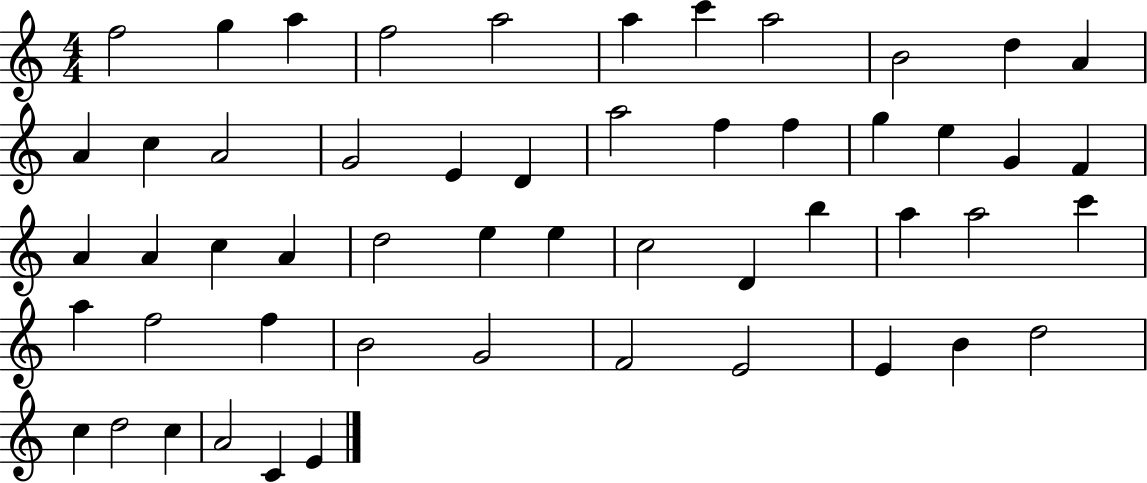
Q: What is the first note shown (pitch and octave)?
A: F5